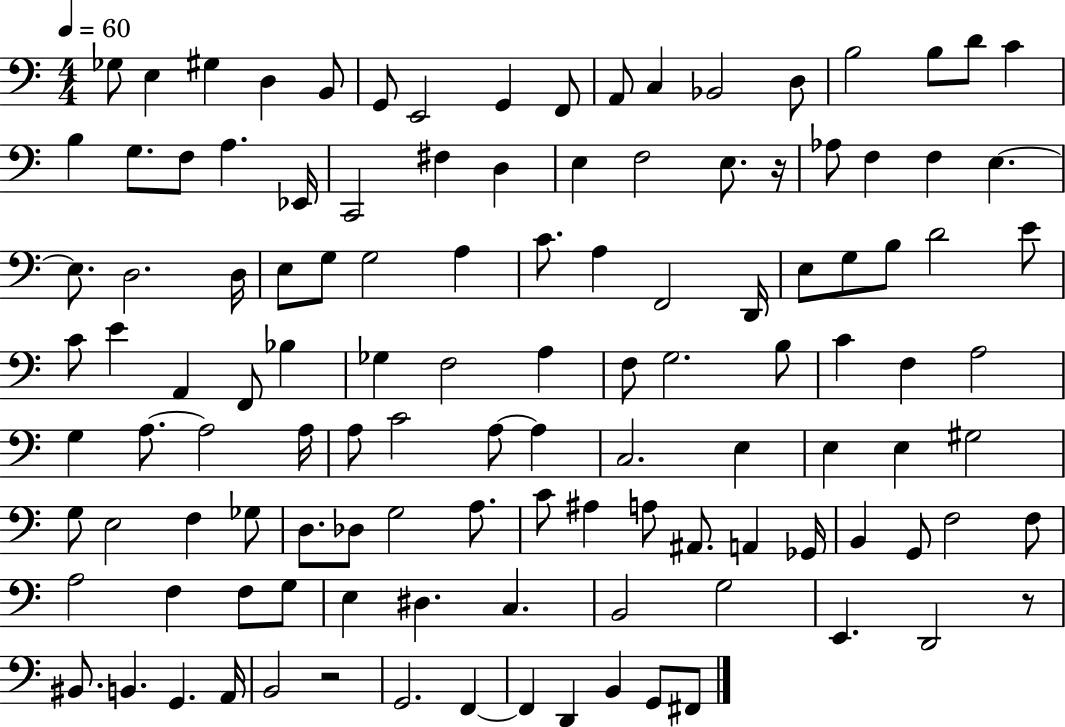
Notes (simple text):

Gb3/e E3/q G#3/q D3/q B2/e G2/e E2/h G2/q F2/e A2/e C3/q Bb2/h D3/e B3/h B3/e D4/e C4/q B3/q G3/e. F3/e A3/q. Eb2/s C2/h F#3/q D3/q E3/q F3/h E3/e. R/s Ab3/e F3/q F3/q E3/q. E3/e. D3/h. D3/s E3/e G3/e G3/h A3/q C4/e. A3/q F2/h D2/s E3/e G3/e B3/e D4/h E4/e C4/e E4/q A2/q F2/e Bb3/q Gb3/q F3/h A3/q F3/e G3/h. B3/e C4/q F3/q A3/h G3/q A3/e. A3/h A3/s A3/e C4/h A3/e A3/q C3/h. E3/q E3/q E3/q G#3/h G3/e E3/h F3/q Gb3/e D3/e. Db3/e G3/h A3/e. C4/e A#3/q A3/e A#2/e. A2/q Gb2/s B2/q G2/e F3/h F3/e A3/h F3/q F3/e G3/e E3/q D#3/q. C3/q. B2/h G3/h E2/q. D2/h R/e B#2/e. B2/q. G2/q. A2/s B2/h R/h G2/h. F2/q F2/q D2/q B2/q G2/e F#2/e